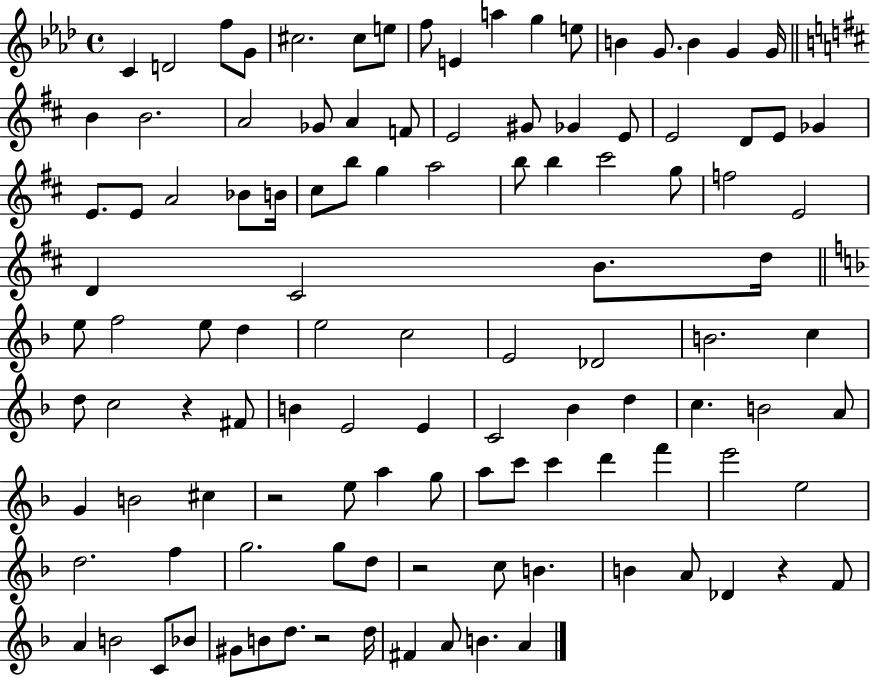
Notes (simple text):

C4/q D4/h F5/e G4/e C#5/h. C#5/e E5/e F5/e E4/q A5/q G5/q E5/e B4/q G4/e. B4/q G4/q G4/s B4/q B4/h. A4/h Gb4/e A4/q F4/e E4/h G#4/e Gb4/q E4/e E4/h D4/e E4/e Gb4/q E4/e. E4/e A4/h Bb4/e B4/s C#5/e B5/e G5/q A5/h B5/e B5/q C#6/h G5/e F5/h E4/h D4/q C#4/h B4/e. D5/s E5/e F5/h E5/e D5/q E5/h C5/h E4/h Db4/h B4/h. C5/q D5/e C5/h R/q F#4/e B4/q E4/h E4/q C4/h Bb4/q D5/q C5/q. B4/h A4/e G4/q B4/h C#5/q R/h E5/e A5/q G5/e A5/e C6/e C6/q D6/q F6/q E6/h E5/h D5/h. F5/q G5/h. G5/e D5/e R/h C5/e B4/q. B4/q A4/e Db4/q R/q F4/e A4/q B4/h C4/e Bb4/e G#4/e B4/e D5/e. R/h D5/s F#4/q A4/e B4/q. A4/q